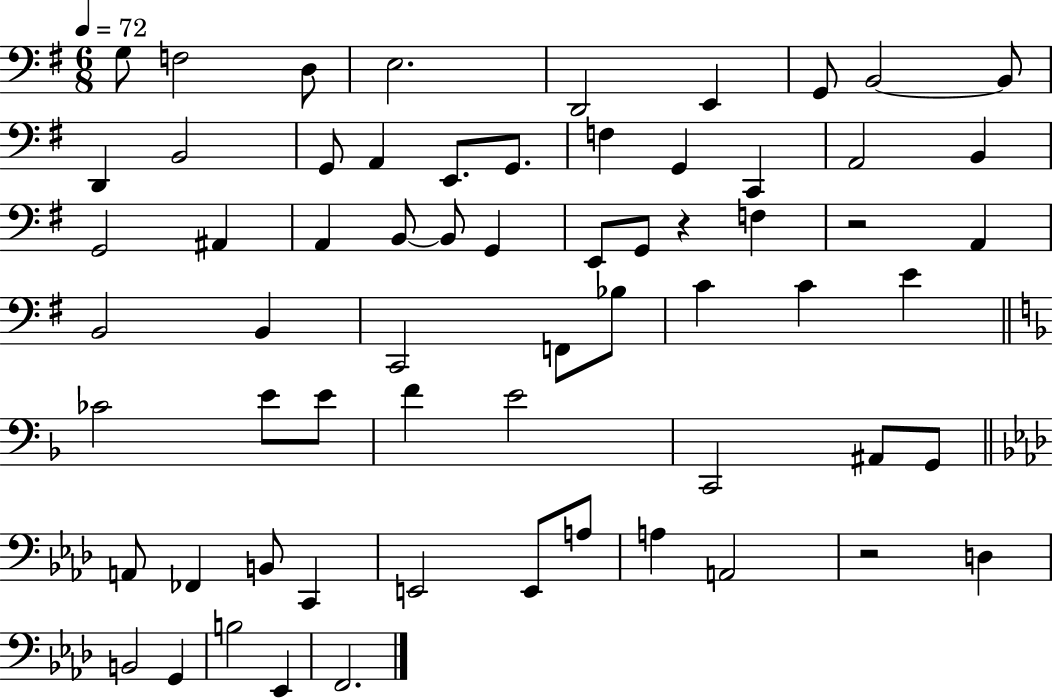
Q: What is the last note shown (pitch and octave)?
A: F2